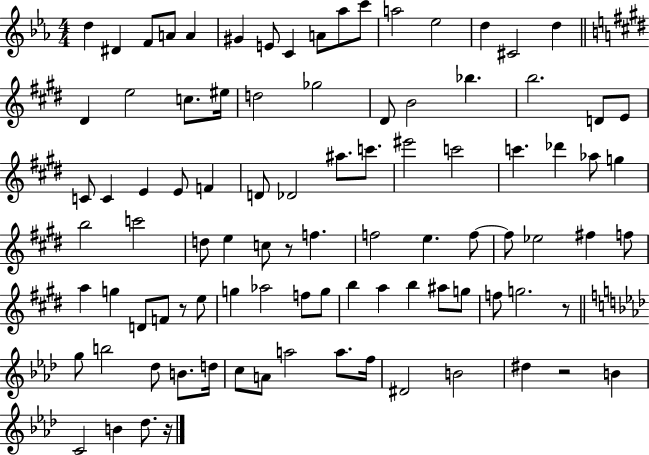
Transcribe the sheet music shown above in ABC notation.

X:1
T:
M:4/4
L:1/8
K:Eb
d2 ^D2 F =A =A2 | ^G2 =E C2 =A _a c' | =a4 e4 | d2 ^C4 d2 ||
K:E
D2 e4 =c3/2 ^e/2 | =d4 _g4 | D B4 _b3 | b6 =D E |
=C =C2 E2 E =F2 | =D _D4 ^a3/2 =c'3/2 | ^e'4 =c'4 | =c'3 _d'2 _a =g2 |
b4 =c'4 | =d e2 =c z =f3 | =f4 e3 =f- | =f _e4 ^f2 =f |
a2 =g2 =D =F z e | =g2 _a4 =f =g | b2 a2 b2 ^a =g | =f =g6 z ||
K:Fm
g =b4 d =B3/2 =d/2 | c =A =a4 =a3/2 f/2 | ^D4 =B4 | ^d2 z4 =B2 |
C4 =B2 d3/2 z/2 |]